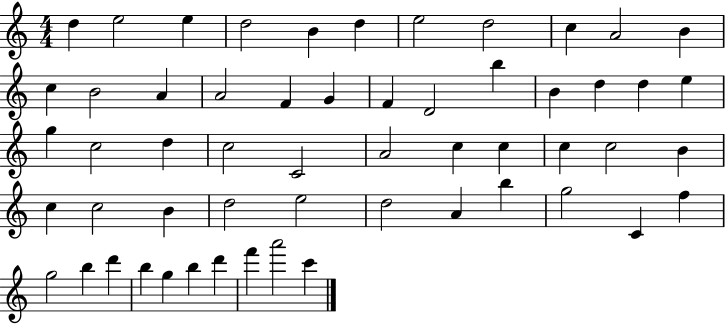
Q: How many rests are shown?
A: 0